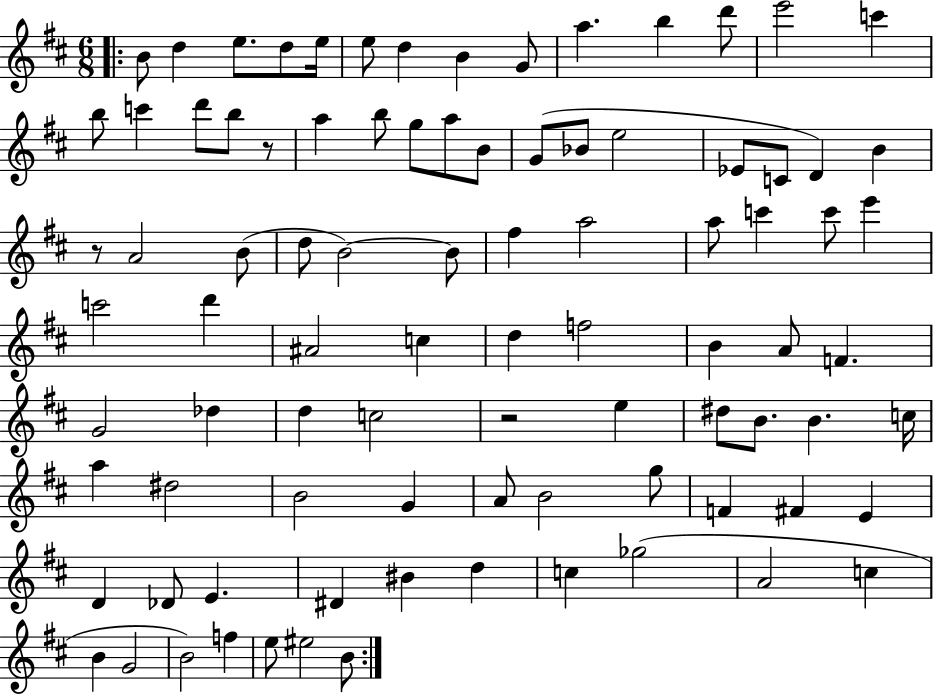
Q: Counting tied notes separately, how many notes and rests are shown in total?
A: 89